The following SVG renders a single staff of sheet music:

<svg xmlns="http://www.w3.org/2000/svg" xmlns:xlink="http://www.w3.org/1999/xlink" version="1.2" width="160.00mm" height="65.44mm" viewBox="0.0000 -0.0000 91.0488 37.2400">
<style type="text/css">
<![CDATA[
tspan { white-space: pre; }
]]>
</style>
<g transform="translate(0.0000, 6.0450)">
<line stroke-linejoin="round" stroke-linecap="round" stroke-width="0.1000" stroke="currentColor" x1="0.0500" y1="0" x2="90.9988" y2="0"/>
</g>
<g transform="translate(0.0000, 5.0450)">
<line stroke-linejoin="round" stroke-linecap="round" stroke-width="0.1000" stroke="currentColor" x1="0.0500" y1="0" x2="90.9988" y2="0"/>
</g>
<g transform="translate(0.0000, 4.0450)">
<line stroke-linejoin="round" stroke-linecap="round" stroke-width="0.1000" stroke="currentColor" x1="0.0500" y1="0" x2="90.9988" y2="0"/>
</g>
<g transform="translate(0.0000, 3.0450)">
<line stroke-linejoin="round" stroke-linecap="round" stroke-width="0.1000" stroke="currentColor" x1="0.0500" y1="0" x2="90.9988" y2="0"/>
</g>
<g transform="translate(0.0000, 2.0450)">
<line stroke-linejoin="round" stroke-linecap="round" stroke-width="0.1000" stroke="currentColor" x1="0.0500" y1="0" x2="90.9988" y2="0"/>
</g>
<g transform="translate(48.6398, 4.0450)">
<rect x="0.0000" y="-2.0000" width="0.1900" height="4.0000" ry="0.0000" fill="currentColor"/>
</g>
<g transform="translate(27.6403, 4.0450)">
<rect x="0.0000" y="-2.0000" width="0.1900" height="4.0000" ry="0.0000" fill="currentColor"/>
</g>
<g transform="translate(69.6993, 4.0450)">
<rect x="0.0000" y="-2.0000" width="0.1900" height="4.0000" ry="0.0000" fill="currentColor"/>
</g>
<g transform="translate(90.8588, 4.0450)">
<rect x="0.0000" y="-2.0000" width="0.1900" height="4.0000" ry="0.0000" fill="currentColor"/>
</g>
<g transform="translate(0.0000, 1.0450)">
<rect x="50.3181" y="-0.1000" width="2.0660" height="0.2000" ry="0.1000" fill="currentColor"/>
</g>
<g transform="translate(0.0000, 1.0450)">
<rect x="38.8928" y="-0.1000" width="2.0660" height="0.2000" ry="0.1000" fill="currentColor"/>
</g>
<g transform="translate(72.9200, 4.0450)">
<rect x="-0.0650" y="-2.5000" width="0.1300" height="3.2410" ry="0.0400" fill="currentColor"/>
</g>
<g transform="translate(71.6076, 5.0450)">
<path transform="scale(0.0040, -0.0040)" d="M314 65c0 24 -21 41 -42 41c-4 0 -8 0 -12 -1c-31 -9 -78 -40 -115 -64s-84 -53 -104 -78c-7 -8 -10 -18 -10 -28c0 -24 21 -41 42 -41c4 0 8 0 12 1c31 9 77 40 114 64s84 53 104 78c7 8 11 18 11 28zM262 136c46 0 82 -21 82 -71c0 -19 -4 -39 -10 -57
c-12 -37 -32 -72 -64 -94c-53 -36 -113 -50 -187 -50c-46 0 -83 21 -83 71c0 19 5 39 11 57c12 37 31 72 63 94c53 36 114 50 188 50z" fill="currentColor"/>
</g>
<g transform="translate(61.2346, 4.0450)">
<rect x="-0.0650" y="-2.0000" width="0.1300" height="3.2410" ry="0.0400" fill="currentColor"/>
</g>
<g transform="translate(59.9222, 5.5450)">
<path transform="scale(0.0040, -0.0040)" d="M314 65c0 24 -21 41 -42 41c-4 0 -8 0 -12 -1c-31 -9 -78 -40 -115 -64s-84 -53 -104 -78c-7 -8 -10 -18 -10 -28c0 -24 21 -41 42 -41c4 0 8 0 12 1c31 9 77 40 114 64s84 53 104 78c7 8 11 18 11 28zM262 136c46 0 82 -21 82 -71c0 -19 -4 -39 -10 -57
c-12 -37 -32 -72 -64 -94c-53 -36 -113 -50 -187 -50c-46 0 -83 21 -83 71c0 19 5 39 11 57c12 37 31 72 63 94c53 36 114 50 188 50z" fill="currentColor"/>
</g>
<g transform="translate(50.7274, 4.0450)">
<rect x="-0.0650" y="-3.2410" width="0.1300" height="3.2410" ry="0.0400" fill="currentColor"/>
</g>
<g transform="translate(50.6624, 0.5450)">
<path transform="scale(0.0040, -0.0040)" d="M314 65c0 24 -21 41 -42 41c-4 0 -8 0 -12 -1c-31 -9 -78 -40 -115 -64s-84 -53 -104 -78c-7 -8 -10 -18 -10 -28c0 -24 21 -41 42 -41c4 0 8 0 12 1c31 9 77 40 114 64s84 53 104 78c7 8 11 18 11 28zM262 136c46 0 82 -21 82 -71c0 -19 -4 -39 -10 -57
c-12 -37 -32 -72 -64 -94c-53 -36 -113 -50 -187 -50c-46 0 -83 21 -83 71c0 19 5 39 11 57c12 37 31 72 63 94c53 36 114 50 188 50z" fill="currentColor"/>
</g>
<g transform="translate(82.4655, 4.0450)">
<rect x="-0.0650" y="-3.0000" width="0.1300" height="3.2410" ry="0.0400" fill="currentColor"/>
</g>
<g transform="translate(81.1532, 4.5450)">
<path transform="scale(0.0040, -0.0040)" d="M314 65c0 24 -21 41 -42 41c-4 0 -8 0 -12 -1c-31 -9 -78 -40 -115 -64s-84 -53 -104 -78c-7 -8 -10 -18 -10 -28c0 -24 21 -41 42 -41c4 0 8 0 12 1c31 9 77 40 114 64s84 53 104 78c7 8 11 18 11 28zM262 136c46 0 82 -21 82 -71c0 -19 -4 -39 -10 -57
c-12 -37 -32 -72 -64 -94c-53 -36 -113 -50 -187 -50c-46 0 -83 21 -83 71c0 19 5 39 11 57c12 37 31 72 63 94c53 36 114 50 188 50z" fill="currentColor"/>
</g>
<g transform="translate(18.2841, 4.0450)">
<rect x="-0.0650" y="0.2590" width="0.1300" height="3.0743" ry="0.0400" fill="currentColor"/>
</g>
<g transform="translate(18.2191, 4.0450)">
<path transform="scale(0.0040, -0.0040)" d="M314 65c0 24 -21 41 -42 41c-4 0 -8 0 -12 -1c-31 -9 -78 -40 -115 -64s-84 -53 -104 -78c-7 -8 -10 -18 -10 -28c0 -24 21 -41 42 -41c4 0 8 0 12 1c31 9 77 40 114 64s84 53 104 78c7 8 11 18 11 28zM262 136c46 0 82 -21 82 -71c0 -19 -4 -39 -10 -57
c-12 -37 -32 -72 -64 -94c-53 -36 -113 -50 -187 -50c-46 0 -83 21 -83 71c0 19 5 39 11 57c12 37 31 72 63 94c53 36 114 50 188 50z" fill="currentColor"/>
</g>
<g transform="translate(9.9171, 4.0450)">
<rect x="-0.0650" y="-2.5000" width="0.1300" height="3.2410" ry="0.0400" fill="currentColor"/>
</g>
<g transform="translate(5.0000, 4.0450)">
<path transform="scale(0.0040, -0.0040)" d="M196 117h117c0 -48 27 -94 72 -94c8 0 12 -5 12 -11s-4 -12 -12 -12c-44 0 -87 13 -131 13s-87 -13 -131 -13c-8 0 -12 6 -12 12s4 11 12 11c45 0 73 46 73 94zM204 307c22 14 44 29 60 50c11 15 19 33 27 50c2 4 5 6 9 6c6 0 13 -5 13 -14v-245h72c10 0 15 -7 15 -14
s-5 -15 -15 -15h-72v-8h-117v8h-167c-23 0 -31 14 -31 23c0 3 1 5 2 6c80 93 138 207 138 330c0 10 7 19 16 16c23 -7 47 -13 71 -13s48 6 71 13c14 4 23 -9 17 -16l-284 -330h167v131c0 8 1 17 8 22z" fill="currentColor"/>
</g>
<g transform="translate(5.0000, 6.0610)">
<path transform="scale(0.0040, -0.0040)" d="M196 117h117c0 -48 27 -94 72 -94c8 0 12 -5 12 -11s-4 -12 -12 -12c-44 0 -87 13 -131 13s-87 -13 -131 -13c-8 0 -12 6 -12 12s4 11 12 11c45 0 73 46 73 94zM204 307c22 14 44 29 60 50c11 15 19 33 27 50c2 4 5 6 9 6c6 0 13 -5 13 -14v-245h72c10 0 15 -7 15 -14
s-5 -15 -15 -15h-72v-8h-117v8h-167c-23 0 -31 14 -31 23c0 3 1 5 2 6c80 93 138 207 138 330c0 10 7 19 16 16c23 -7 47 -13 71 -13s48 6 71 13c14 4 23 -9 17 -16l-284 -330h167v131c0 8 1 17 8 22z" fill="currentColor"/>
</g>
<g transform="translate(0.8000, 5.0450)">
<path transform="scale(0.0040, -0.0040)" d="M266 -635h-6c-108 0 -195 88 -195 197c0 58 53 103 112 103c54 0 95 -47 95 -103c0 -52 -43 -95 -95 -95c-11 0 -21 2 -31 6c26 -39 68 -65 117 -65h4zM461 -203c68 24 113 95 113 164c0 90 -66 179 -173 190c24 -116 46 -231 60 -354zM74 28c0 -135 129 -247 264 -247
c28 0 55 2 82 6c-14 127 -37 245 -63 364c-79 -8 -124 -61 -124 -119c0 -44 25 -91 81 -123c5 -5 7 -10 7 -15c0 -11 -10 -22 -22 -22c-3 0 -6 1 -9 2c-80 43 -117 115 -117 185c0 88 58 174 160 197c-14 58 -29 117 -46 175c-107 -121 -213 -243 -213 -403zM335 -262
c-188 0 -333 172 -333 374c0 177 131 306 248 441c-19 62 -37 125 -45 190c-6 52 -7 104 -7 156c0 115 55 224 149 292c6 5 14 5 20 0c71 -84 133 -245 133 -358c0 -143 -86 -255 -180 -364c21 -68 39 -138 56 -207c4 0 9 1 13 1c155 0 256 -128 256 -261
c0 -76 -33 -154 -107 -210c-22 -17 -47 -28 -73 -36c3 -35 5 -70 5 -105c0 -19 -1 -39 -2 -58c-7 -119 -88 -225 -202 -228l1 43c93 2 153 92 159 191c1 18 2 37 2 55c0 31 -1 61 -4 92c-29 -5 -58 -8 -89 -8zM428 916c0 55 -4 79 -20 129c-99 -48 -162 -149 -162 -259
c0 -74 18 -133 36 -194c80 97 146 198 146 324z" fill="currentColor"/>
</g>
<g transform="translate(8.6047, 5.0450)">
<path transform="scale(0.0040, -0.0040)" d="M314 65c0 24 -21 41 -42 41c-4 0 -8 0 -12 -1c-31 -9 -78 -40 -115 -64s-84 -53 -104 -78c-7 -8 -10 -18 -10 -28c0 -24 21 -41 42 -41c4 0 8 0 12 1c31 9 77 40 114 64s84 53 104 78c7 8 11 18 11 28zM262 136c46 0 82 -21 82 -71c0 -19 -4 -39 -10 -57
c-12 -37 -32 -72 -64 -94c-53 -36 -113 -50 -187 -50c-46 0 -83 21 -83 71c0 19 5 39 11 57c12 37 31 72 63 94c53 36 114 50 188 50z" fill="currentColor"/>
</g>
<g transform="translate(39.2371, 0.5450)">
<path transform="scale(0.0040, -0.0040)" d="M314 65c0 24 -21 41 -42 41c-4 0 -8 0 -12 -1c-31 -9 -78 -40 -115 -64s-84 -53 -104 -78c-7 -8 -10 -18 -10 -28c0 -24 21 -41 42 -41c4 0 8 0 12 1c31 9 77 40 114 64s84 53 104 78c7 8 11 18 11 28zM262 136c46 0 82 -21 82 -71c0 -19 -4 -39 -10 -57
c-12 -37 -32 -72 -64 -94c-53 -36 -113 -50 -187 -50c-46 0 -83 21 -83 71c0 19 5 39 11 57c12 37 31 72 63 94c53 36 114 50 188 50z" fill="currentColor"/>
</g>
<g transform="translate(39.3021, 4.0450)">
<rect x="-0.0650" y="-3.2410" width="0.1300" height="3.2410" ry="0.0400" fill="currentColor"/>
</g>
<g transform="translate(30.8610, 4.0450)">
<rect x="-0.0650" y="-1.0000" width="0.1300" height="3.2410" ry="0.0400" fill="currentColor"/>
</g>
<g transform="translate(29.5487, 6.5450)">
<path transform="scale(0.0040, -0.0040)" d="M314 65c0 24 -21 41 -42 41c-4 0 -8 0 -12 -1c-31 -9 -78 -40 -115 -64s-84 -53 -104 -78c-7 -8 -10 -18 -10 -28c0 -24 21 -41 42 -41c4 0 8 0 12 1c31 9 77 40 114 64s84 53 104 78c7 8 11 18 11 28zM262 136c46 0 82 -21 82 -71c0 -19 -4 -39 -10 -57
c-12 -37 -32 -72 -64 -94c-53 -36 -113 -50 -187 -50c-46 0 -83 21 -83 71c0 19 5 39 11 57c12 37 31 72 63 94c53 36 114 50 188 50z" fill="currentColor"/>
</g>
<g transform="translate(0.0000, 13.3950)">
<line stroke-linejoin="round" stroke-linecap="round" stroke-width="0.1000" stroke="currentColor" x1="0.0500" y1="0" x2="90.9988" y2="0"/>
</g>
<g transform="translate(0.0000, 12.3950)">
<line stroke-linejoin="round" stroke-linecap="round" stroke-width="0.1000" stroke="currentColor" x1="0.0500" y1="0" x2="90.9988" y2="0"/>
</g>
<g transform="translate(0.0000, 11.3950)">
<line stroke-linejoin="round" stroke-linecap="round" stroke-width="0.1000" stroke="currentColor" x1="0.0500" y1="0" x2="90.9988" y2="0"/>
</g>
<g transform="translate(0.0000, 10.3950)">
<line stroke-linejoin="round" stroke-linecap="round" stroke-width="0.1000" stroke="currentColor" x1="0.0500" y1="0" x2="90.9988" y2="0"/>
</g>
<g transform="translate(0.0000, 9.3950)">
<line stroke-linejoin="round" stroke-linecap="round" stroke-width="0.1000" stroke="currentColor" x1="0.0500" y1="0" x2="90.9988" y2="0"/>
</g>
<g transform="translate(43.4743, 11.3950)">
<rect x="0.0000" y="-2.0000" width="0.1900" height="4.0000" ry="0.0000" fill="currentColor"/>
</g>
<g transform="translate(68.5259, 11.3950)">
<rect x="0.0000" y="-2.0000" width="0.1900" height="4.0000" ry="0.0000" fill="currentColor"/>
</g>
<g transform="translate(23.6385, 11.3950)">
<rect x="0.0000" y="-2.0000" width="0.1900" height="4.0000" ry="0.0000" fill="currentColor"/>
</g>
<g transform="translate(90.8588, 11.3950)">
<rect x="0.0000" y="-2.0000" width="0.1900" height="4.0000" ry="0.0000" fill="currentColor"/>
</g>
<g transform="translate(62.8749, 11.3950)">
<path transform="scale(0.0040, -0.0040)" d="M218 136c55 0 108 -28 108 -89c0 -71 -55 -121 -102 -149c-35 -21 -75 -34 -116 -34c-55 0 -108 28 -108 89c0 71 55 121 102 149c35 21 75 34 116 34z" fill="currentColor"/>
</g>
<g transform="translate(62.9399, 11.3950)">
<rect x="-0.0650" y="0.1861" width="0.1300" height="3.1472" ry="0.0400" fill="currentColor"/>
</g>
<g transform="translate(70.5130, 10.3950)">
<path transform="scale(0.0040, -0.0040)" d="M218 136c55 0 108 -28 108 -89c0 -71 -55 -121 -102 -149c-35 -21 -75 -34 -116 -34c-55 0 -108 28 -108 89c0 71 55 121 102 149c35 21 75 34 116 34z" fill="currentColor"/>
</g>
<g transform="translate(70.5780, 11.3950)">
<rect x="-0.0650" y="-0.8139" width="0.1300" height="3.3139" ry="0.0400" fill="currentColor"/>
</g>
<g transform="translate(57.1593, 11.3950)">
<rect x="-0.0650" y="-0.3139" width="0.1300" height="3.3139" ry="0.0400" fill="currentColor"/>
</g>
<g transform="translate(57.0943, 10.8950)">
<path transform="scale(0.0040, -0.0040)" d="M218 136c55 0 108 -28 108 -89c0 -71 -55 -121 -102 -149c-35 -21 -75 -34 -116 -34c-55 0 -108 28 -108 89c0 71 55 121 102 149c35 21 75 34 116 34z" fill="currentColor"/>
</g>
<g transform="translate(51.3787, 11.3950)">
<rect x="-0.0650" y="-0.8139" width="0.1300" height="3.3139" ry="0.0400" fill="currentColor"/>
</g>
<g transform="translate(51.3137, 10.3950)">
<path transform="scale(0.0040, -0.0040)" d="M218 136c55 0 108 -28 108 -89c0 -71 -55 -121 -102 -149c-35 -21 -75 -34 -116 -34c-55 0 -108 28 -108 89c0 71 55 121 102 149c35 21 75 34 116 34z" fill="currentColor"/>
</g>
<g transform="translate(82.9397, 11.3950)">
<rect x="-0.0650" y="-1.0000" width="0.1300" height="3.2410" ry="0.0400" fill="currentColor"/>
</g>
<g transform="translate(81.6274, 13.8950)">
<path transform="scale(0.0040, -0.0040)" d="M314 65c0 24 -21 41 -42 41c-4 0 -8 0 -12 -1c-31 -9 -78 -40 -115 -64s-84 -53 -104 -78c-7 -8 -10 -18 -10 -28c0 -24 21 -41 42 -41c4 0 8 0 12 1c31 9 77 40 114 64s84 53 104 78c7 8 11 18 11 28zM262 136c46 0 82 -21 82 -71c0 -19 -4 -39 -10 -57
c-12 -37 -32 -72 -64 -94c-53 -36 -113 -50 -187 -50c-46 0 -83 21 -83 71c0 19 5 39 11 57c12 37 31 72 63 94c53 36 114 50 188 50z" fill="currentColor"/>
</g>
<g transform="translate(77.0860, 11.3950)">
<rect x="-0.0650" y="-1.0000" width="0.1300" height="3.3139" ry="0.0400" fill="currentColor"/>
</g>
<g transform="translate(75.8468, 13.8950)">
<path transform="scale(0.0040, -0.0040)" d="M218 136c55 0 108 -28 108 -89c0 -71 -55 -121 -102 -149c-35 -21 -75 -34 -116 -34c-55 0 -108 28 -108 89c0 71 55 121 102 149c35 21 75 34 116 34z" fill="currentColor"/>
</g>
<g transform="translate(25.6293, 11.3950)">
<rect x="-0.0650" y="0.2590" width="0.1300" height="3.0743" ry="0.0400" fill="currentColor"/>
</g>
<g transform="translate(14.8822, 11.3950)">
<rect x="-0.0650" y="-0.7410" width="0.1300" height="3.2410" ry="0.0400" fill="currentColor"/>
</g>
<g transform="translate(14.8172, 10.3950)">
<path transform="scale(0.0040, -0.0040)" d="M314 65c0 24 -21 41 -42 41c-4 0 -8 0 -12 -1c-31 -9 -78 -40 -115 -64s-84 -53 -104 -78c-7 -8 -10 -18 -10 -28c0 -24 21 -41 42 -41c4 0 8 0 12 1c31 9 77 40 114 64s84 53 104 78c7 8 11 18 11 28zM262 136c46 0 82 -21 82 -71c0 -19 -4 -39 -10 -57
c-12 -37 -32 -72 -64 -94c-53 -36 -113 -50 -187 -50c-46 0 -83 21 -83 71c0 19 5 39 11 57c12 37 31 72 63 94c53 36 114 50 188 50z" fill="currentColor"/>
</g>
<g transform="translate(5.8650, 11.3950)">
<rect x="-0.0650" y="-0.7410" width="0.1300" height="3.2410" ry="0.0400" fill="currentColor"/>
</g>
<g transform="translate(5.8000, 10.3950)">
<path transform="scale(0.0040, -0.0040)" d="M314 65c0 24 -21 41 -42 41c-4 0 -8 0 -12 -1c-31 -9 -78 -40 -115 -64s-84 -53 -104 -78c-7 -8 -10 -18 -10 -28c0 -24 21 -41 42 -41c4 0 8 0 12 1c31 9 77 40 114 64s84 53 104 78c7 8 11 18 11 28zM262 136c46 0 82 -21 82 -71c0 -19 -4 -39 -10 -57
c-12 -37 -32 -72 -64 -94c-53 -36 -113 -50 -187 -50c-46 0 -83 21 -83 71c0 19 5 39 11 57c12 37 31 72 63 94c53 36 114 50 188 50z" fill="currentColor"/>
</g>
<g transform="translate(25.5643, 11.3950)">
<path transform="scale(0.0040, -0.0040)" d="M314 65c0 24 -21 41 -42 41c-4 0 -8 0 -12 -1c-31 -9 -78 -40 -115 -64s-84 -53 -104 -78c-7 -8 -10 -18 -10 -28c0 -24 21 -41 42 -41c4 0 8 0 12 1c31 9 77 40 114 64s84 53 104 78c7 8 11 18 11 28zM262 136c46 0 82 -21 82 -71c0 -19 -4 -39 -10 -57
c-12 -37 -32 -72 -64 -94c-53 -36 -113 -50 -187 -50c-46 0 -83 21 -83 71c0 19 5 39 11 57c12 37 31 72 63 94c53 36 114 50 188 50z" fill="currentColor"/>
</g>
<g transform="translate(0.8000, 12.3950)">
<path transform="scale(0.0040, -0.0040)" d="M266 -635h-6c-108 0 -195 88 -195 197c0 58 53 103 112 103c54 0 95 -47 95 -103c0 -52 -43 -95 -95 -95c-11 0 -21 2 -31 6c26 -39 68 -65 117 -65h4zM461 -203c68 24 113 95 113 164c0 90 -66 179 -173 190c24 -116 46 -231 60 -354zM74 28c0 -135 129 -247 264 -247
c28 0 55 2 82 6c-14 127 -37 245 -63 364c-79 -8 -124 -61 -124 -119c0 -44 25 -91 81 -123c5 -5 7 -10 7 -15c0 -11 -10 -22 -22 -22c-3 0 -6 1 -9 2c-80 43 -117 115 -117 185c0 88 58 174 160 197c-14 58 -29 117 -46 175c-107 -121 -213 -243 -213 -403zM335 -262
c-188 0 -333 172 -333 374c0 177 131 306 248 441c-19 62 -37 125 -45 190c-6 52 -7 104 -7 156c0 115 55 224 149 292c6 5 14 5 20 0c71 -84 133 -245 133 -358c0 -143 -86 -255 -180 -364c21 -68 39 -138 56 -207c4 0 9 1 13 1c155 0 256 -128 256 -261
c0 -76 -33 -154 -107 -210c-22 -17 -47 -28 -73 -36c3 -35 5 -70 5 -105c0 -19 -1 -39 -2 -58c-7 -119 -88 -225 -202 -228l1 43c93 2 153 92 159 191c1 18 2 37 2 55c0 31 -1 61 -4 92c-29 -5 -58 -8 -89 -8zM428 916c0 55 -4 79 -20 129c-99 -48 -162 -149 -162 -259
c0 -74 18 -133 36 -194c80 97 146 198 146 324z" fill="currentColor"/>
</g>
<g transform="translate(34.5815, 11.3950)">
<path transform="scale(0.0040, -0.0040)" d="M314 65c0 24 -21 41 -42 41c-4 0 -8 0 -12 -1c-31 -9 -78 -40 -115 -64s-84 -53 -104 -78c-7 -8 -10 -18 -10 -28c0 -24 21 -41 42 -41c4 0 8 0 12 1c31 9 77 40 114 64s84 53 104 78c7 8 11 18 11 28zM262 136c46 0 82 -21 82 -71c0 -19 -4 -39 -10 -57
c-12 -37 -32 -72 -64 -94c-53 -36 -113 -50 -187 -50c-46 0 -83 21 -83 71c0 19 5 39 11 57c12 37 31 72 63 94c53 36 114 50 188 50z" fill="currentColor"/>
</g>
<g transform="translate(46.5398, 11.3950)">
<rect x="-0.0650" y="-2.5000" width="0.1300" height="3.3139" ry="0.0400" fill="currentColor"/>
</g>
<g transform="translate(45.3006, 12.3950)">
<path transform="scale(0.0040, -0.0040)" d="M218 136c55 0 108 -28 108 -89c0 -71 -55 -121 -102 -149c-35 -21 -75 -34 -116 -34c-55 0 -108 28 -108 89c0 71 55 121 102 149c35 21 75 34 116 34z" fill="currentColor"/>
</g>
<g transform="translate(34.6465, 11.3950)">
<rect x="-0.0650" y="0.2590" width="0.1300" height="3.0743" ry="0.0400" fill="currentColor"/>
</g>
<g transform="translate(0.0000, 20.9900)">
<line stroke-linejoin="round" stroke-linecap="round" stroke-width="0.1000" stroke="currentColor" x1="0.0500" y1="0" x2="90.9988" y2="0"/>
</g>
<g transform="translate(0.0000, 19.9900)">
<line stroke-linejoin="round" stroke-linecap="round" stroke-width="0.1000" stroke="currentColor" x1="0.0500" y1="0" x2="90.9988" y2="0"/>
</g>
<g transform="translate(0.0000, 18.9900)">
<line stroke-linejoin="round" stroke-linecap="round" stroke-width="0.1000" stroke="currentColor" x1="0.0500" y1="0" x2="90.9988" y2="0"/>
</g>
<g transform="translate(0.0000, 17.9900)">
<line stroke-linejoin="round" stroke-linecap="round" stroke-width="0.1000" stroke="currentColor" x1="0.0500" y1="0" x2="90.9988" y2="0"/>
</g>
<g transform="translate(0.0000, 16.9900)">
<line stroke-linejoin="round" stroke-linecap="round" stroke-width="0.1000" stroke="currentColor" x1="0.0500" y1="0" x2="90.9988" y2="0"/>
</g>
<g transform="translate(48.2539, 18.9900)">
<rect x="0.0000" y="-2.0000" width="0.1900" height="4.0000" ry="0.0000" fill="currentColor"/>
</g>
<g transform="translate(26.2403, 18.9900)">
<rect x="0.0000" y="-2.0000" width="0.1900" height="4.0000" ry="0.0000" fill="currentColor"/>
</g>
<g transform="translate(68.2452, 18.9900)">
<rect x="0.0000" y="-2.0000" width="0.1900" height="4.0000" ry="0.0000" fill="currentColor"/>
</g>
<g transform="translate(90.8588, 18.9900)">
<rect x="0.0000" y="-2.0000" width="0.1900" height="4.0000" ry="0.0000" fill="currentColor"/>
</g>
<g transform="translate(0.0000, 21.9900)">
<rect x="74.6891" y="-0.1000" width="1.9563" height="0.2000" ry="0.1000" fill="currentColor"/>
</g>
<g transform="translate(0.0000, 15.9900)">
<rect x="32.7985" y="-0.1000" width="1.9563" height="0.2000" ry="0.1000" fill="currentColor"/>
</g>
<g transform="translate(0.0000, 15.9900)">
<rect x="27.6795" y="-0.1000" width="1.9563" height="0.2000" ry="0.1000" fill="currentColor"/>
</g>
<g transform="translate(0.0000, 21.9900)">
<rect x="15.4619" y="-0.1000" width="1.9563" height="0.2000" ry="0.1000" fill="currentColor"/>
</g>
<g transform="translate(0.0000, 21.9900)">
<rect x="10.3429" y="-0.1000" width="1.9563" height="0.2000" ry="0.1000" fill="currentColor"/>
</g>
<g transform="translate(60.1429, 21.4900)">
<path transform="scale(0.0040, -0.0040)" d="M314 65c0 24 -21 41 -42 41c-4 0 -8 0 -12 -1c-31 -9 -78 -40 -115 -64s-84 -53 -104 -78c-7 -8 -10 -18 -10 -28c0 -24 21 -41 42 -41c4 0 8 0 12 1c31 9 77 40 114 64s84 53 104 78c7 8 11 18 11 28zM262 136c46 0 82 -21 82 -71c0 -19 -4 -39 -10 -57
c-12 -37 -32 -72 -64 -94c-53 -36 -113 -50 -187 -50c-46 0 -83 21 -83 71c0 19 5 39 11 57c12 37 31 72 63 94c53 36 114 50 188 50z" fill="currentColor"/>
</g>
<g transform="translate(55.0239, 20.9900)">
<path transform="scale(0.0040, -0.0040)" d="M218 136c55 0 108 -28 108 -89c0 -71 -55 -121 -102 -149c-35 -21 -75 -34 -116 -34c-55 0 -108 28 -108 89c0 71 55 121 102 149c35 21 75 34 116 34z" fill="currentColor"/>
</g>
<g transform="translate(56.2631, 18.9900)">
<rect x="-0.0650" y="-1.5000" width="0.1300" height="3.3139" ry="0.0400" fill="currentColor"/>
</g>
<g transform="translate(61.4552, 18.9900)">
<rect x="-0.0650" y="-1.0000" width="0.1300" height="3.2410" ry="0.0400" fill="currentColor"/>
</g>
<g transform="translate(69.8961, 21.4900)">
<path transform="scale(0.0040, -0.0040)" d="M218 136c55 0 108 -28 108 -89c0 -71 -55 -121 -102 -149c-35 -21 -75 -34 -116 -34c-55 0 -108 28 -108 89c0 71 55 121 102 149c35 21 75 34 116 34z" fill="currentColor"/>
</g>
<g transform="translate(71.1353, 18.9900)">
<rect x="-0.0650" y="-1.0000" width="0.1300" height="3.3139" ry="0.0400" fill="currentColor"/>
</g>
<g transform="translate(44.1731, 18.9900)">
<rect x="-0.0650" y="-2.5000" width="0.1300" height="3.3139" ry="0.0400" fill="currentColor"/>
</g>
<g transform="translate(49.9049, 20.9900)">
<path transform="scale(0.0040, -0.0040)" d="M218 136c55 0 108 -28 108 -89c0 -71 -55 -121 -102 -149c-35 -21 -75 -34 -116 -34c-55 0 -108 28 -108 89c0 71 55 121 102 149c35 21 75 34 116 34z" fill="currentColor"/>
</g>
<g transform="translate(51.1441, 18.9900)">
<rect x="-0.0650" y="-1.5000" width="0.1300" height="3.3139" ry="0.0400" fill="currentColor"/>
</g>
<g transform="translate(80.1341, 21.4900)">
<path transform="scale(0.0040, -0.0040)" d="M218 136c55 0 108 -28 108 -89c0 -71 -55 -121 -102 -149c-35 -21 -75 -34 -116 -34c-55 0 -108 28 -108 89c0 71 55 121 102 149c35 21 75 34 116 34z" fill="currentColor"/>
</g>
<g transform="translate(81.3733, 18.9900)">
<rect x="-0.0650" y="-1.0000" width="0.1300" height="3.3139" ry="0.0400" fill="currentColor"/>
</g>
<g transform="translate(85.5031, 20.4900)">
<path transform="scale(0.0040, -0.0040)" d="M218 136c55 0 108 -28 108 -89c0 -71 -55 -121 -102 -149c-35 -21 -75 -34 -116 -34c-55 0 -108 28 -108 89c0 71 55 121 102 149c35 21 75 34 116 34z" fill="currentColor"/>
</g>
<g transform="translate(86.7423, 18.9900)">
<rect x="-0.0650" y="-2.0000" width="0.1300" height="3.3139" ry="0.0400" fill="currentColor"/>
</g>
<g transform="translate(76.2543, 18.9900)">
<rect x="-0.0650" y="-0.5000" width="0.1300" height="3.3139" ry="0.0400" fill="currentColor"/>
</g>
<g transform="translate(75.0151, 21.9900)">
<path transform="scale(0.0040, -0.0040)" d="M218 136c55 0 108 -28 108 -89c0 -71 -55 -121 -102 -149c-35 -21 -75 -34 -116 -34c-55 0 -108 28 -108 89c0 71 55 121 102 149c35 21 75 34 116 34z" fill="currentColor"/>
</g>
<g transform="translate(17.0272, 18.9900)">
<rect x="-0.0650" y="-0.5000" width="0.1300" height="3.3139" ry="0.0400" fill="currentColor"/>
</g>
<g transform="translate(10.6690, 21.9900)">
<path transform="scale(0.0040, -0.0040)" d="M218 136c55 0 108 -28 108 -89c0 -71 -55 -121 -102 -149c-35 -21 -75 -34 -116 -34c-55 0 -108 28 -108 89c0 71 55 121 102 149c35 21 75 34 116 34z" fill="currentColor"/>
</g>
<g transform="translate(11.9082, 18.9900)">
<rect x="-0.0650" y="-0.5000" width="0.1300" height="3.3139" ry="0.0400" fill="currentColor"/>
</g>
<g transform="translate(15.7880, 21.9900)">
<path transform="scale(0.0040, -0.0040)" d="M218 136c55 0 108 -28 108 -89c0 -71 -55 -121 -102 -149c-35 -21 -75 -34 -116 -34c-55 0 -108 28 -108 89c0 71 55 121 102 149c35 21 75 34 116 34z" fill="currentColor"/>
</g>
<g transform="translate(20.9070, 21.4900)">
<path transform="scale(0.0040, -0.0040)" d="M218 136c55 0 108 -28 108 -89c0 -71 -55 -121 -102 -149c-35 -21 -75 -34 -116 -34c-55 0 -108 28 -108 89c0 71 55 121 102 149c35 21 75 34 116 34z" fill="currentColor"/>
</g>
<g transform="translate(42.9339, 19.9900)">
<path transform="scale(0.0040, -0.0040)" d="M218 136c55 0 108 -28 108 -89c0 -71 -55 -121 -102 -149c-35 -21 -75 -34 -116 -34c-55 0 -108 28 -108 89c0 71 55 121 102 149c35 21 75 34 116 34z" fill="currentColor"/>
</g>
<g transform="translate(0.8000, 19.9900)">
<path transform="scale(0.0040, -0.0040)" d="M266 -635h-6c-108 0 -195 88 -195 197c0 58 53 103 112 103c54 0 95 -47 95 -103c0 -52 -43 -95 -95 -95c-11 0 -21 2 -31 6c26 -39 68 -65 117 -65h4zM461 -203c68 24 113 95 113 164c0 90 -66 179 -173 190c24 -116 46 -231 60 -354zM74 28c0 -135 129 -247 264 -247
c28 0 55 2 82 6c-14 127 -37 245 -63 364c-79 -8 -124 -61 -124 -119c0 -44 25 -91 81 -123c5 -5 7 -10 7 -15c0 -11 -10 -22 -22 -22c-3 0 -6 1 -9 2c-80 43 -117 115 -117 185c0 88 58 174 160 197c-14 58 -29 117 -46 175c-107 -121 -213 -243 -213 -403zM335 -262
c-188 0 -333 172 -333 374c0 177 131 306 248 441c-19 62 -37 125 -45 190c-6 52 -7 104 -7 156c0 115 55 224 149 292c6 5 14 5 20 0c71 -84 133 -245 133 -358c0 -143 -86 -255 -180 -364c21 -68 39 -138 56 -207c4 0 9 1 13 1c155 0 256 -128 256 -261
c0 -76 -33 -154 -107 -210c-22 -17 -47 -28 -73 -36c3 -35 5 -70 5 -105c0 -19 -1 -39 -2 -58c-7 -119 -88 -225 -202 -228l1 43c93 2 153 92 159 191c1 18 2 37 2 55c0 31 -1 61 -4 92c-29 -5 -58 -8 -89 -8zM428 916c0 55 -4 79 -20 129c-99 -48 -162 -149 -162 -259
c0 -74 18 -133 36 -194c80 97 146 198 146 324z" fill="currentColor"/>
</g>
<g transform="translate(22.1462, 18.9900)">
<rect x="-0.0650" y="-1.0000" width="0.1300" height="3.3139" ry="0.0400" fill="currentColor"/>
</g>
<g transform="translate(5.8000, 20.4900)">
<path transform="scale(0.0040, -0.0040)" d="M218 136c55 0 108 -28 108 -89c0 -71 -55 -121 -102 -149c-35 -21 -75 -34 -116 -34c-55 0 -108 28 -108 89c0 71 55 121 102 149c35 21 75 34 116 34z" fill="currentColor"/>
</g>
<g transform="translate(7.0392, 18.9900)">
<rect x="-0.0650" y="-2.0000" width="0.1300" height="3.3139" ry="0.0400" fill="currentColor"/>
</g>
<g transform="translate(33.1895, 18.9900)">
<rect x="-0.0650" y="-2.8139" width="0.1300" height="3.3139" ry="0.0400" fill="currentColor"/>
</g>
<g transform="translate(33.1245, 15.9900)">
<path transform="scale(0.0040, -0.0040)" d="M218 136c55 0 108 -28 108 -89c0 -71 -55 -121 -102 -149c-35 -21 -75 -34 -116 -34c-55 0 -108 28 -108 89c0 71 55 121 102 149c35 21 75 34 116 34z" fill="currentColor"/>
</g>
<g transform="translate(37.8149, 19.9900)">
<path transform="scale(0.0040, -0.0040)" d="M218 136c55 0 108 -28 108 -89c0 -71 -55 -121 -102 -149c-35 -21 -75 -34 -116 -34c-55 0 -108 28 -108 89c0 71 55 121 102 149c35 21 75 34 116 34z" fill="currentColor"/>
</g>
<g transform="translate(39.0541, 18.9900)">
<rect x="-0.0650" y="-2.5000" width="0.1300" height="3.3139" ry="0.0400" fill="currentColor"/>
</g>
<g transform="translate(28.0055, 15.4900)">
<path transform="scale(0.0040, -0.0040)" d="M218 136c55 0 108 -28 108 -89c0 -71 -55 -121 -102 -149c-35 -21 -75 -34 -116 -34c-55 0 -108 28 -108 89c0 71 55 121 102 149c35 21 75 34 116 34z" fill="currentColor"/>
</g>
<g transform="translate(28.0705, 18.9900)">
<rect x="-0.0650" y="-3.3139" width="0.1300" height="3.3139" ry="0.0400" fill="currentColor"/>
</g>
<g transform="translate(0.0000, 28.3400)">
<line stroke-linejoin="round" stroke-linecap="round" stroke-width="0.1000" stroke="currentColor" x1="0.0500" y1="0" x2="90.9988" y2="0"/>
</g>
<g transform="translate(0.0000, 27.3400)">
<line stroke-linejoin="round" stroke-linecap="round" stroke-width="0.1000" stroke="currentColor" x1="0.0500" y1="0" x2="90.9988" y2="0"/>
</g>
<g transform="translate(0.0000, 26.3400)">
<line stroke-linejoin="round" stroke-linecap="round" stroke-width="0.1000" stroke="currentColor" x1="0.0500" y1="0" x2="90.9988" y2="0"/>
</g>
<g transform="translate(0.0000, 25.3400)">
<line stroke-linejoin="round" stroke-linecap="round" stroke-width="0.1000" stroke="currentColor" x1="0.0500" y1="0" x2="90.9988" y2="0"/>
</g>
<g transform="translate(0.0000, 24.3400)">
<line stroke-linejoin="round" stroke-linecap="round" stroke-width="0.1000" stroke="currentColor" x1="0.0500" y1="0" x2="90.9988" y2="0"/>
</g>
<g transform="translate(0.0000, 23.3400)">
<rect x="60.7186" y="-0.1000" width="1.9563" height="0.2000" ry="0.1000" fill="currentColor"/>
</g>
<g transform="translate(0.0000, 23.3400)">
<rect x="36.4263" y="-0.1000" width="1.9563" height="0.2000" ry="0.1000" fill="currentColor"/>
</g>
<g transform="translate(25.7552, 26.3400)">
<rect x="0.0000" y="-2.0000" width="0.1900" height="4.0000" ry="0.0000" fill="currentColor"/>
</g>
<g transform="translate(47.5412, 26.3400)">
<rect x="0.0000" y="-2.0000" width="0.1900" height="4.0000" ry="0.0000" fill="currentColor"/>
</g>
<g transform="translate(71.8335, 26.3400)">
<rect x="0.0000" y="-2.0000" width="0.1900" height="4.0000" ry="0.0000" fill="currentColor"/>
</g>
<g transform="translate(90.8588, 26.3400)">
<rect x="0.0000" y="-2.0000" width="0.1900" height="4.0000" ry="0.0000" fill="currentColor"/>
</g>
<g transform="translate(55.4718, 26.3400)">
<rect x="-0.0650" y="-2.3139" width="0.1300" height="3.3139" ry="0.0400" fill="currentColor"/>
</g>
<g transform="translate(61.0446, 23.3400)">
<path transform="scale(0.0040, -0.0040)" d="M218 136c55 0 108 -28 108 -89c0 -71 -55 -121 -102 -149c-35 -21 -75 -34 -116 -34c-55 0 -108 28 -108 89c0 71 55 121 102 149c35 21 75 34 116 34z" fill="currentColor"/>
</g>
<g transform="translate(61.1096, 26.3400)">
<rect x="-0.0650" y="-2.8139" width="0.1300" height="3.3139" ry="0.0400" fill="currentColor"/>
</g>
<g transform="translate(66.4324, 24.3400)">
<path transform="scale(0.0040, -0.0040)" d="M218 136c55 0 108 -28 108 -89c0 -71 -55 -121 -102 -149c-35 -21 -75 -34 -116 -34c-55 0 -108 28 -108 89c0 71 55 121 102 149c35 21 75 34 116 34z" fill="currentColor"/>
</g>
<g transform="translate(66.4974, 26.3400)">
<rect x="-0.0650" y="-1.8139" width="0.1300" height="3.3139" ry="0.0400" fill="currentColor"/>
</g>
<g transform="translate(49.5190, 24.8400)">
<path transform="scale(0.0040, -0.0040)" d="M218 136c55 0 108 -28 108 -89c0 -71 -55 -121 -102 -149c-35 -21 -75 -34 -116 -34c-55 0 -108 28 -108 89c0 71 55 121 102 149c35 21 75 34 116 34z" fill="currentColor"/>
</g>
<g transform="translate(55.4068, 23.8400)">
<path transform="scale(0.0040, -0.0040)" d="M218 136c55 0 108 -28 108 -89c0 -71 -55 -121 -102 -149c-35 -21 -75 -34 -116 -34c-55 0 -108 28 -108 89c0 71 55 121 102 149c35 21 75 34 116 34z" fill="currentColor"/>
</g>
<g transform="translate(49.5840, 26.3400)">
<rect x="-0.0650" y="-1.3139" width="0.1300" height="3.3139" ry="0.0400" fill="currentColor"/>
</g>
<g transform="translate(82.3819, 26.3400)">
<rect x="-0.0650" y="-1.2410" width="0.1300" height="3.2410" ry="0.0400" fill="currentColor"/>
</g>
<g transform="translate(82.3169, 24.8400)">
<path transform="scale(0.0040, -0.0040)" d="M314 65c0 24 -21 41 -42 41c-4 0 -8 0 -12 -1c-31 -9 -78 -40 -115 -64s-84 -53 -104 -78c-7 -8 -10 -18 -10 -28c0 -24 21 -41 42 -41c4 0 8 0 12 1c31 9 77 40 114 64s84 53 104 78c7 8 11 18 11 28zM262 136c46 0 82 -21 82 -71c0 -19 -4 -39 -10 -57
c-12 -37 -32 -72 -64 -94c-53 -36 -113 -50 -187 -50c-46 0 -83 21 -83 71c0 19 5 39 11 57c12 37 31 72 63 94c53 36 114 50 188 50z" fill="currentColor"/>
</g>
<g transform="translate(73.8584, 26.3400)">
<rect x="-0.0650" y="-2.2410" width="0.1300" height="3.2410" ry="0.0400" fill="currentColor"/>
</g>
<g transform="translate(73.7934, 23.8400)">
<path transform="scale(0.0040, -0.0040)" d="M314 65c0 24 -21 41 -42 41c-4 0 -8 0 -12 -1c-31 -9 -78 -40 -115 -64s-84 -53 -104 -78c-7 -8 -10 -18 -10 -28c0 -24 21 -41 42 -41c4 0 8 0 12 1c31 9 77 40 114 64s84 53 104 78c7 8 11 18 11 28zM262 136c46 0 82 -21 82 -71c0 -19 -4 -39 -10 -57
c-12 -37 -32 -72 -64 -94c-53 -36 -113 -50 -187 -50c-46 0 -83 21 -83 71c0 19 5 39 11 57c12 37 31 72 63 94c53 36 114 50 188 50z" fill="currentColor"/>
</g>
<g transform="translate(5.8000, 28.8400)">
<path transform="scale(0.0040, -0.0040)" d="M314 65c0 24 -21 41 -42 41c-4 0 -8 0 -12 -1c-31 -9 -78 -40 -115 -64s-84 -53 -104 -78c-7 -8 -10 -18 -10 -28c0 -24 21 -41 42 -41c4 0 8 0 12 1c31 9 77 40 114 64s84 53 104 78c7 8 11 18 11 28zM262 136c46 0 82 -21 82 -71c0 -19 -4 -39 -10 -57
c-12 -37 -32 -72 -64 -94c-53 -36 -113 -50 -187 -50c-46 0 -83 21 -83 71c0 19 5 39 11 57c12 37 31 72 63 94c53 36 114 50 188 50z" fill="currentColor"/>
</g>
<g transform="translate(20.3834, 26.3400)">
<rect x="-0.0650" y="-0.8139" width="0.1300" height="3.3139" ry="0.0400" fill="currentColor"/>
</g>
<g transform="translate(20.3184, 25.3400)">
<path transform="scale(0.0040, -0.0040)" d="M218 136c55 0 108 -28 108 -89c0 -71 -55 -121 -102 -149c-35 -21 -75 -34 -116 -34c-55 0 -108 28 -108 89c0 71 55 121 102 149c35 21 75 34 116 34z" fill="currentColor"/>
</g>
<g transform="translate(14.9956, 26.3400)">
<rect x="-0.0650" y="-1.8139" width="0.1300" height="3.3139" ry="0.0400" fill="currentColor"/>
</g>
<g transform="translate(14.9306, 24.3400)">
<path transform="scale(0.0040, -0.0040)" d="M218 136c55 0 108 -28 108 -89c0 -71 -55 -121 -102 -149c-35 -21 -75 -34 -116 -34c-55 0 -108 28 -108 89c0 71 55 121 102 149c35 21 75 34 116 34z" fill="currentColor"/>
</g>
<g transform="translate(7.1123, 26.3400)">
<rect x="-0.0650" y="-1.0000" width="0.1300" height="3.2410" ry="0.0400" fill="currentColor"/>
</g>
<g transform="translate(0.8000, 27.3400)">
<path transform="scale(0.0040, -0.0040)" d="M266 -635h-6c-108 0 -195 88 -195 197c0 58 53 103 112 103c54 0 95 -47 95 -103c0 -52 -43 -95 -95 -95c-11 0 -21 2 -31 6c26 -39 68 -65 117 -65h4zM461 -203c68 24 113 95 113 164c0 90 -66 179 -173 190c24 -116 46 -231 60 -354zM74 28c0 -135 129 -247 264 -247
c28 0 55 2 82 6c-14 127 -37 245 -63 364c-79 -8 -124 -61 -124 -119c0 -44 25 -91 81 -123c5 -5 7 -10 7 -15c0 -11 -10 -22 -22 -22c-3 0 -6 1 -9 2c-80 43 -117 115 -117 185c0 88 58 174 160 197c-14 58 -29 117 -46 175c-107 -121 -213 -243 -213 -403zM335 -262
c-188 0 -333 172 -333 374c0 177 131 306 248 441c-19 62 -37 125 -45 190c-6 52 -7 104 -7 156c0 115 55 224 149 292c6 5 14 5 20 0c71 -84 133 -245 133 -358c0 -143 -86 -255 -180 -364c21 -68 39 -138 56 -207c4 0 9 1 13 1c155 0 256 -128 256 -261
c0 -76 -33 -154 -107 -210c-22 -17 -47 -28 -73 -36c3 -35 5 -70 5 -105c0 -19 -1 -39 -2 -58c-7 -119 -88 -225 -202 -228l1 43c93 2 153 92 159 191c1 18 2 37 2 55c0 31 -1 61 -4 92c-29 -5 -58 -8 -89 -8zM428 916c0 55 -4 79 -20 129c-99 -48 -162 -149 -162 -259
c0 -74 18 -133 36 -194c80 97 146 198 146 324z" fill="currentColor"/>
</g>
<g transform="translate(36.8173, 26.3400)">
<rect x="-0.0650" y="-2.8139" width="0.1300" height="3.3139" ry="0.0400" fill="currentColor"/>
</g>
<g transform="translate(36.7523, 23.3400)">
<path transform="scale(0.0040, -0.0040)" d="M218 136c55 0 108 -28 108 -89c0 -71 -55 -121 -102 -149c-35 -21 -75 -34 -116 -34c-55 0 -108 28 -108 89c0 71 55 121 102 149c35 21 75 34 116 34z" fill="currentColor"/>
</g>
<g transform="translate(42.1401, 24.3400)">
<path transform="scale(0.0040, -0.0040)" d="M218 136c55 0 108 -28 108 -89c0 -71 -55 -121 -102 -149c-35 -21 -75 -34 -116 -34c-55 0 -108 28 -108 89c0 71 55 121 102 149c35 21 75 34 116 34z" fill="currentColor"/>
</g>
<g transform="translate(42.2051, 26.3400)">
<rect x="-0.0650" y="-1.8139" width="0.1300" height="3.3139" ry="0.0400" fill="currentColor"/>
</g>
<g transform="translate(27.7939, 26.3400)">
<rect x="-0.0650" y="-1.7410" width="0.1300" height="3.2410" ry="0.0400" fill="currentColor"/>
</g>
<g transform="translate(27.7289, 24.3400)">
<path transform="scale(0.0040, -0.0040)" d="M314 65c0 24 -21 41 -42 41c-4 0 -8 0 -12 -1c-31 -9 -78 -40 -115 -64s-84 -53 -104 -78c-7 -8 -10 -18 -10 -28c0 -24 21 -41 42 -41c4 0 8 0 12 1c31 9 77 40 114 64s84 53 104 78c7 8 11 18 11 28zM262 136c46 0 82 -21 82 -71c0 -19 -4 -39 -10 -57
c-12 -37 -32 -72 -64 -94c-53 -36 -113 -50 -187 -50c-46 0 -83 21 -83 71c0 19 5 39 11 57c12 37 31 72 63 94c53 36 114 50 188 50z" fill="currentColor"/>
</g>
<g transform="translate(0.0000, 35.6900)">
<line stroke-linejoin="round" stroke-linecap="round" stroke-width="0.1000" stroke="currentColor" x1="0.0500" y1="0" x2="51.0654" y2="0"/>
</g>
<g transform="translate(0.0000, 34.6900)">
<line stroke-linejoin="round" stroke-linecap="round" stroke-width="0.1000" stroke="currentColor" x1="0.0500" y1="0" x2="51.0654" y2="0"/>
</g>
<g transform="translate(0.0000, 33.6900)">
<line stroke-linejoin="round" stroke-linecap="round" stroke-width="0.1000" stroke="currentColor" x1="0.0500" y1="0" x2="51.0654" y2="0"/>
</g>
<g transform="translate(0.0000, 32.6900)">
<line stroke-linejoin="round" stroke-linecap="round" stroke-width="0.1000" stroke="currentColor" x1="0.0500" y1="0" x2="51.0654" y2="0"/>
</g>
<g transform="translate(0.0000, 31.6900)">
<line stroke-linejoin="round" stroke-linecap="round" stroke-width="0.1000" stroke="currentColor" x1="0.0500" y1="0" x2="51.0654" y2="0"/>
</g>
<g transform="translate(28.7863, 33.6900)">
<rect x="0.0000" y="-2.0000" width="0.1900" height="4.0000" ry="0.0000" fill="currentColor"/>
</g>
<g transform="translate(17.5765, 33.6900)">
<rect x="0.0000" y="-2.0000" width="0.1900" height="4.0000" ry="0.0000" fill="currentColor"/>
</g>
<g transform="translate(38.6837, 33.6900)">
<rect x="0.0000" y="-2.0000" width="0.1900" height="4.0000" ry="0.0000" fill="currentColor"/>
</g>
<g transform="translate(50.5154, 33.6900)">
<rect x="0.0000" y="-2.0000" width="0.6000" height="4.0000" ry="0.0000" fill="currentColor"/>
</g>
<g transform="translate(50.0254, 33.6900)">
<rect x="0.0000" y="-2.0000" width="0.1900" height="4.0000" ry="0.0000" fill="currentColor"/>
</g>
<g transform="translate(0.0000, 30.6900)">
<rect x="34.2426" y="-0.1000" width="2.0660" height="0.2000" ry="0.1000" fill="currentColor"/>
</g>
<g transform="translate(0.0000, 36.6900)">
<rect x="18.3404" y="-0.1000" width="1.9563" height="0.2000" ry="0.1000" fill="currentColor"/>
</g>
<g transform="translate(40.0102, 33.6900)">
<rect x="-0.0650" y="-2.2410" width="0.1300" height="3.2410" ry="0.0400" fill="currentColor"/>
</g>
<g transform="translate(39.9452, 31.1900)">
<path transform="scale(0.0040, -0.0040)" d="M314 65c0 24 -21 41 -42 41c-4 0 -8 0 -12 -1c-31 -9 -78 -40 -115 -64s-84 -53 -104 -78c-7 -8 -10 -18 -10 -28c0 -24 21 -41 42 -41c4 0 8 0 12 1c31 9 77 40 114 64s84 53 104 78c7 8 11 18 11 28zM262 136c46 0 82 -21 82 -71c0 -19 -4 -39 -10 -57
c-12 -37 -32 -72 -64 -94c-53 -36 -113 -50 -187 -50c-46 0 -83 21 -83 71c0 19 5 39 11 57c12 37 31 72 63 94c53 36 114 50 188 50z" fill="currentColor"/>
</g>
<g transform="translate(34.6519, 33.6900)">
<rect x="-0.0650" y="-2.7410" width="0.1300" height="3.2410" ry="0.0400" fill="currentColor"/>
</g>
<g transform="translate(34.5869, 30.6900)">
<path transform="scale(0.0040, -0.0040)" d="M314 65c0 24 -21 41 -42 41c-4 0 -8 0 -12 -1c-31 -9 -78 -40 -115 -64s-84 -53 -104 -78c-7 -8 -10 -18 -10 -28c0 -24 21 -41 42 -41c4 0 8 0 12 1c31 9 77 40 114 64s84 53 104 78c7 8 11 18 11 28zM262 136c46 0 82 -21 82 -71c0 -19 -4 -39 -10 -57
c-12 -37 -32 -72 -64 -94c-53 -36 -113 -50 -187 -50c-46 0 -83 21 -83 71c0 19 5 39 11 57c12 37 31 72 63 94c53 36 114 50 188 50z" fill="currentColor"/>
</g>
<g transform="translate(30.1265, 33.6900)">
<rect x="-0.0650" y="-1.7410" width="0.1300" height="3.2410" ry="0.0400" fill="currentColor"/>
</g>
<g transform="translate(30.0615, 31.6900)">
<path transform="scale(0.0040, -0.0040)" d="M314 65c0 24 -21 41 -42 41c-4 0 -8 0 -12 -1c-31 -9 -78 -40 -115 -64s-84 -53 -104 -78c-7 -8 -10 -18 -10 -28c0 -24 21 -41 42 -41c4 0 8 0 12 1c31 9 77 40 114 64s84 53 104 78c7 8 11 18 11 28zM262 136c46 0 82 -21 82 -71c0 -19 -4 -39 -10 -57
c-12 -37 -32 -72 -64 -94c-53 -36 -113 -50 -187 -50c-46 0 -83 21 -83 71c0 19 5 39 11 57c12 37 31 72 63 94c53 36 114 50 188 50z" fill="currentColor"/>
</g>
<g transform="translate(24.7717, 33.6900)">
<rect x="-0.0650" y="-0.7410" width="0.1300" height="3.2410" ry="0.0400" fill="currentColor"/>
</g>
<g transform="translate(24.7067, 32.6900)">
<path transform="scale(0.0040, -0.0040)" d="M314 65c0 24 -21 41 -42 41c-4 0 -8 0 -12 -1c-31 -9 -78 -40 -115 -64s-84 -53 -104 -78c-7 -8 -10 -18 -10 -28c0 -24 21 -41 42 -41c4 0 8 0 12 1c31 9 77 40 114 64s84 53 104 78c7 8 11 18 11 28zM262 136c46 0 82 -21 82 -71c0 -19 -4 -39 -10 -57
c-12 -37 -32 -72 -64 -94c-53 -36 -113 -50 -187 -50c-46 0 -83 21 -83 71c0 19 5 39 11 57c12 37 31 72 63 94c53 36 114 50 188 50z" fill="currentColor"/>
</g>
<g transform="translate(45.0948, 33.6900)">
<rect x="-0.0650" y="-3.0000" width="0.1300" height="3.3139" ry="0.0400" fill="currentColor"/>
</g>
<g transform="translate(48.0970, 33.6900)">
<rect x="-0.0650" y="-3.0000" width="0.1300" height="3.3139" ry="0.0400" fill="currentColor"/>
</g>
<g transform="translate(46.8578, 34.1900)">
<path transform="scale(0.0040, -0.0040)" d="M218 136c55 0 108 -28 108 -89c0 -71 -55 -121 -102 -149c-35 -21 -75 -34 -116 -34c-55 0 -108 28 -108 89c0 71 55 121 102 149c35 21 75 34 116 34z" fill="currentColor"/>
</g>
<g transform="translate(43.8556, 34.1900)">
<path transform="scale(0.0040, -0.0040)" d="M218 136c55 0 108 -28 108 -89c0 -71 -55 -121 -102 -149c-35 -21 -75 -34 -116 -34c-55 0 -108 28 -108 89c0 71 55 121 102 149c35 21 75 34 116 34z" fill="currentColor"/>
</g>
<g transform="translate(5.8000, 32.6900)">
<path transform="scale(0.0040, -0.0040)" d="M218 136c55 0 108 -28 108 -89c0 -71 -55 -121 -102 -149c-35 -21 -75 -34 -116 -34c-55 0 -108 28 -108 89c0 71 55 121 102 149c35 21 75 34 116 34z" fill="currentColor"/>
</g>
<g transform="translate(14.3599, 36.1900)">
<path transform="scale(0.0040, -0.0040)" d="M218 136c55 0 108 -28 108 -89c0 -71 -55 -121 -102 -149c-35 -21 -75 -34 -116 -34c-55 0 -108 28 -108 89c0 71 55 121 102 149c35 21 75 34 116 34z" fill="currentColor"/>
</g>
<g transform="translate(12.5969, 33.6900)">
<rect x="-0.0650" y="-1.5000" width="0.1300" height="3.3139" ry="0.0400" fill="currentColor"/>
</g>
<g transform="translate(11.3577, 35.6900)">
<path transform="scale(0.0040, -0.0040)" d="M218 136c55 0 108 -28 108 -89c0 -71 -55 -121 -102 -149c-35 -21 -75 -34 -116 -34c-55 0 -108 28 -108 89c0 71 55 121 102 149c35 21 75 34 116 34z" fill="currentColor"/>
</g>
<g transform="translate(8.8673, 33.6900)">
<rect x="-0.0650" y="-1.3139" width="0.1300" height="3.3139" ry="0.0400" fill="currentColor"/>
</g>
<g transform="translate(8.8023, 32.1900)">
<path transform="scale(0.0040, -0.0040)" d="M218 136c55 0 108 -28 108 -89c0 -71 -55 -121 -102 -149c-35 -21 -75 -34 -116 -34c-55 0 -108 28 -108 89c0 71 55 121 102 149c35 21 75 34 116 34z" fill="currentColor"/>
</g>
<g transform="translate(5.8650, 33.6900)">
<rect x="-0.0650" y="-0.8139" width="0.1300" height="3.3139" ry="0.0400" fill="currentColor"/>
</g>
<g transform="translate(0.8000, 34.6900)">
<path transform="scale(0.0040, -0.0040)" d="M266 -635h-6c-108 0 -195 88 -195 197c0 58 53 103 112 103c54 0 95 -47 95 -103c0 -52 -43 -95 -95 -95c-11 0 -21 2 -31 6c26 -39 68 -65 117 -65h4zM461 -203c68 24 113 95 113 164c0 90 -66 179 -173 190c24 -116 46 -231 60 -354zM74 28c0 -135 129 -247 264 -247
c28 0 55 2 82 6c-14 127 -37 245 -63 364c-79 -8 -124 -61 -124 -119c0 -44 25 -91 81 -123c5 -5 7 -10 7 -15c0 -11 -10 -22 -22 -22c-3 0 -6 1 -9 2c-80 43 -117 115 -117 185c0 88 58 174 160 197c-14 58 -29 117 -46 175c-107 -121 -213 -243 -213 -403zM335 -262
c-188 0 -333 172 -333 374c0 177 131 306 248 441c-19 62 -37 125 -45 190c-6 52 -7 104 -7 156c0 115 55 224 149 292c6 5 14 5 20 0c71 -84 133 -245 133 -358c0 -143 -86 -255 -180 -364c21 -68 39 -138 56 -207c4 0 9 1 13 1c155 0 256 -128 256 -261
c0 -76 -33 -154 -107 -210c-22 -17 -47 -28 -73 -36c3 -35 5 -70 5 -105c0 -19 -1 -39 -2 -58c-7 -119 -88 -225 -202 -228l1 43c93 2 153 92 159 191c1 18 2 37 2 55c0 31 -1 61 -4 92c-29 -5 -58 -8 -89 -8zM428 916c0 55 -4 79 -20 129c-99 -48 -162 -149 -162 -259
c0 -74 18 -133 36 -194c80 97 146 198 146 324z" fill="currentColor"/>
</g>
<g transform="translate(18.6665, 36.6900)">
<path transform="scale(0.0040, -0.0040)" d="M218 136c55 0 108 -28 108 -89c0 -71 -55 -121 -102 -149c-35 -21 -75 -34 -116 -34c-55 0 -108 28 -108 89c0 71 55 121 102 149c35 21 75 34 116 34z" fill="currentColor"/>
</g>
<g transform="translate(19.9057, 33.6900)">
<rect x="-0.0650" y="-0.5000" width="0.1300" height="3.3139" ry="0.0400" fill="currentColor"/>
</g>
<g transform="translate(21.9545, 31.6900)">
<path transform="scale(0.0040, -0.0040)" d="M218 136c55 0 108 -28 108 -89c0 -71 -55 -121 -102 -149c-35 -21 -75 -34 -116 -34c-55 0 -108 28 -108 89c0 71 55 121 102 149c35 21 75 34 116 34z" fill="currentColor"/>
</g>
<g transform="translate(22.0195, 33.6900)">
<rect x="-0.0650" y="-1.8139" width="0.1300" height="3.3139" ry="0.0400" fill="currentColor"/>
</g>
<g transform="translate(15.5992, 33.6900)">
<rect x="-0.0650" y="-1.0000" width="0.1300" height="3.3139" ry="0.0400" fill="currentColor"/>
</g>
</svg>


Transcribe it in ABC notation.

X:1
T:
M:4/4
L:1/8
K:C
G4 B4 | D4 b4 | b4 F4 | G4 A4 |
d4 d4 | B4 B4 | G2 d2 c2 B2 | d2 D2 D4 |
F2 C2 C2 D2 | b2 a2 G2 G2 | E2 E2 D4 | D2 C2 D2 F2 |
D4 f2 d2 | f4 a2 f2 | e2 g2 a2 f2 | g4 e4 |
d2 e2 E2 D2 | C2 f2 d4 | f4 a4 | g4 A2 A2 |]